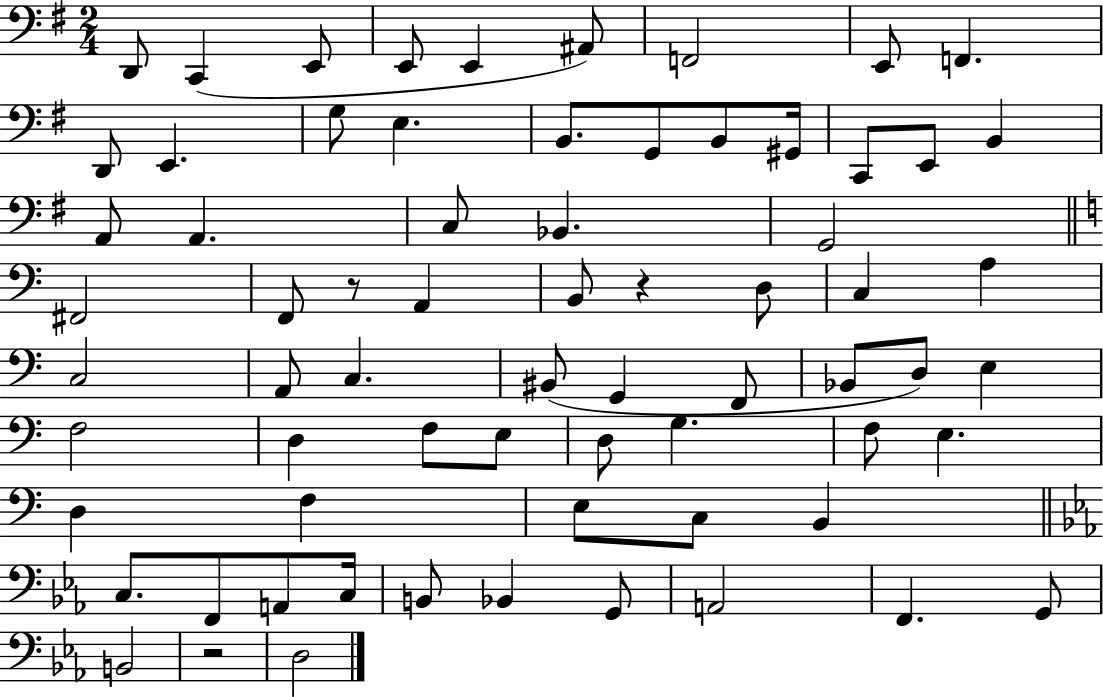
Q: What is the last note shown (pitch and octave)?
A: D3